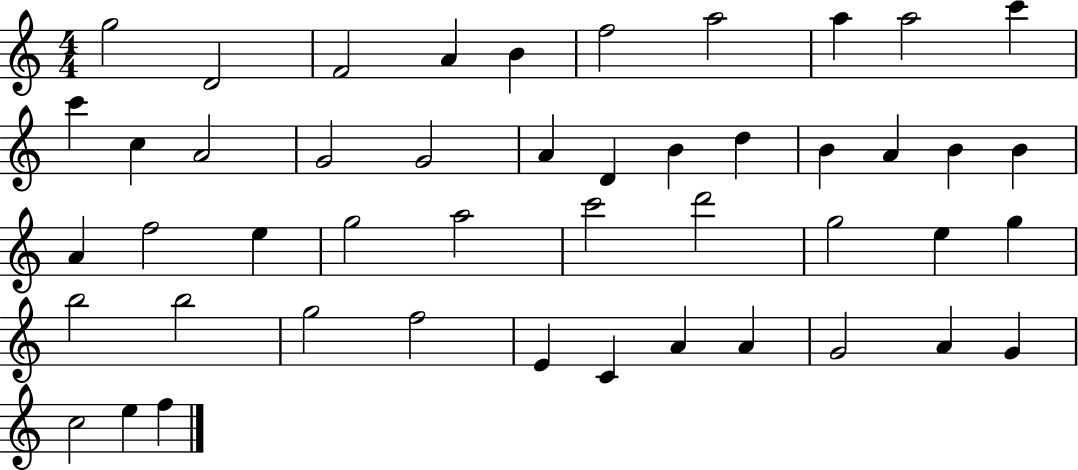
G5/h D4/h F4/h A4/q B4/q F5/h A5/h A5/q A5/h C6/q C6/q C5/q A4/h G4/h G4/h A4/q D4/q B4/q D5/q B4/q A4/q B4/q B4/q A4/q F5/h E5/q G5/h A5/h C6/h D6/h G5/h E5/q G5/q B5/h B5/h G5/h F5/h E4/q C4/q A4/q A4/q G4/h A4/q G4/q C5/h E5/q F5/q